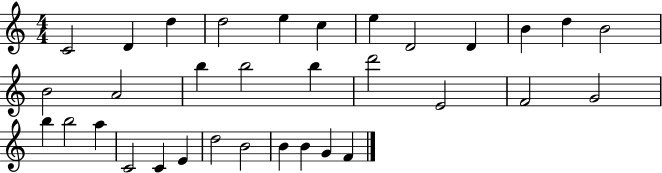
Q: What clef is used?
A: treble